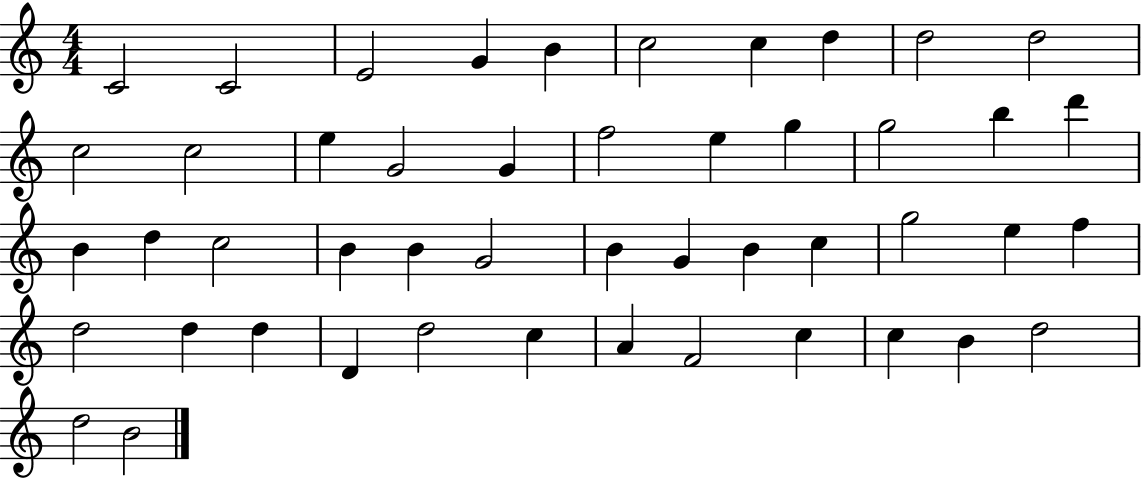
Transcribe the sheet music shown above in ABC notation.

X:1
T:
M:4/4
L:1/8
K:C
C4 C4 | E4 G2 B2 | c4 c2 d2 | d4 d4 |
c4 c4 | e2 G4 G2 | f4 e2 g2 | g4 b2 d'2 |
B2 d2 c4 | B2 B2 G4 | B2 G2 B2 c2 | g4 e2 f2 |
d4 d2 d2 | D2 d4 c2 | A2 F4 c2 | c2 B2 d4 |
d4 B4 |]